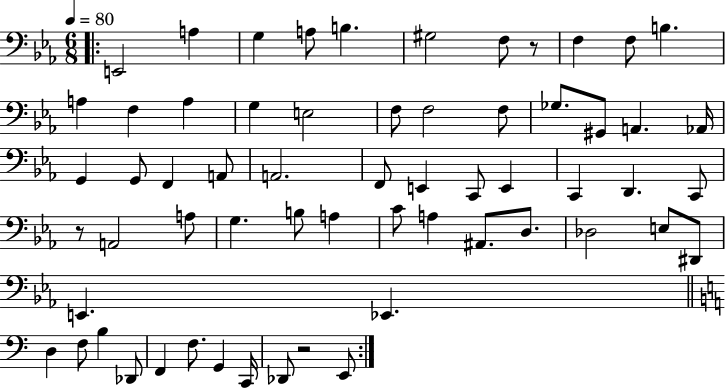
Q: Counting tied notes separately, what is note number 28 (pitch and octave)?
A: F2